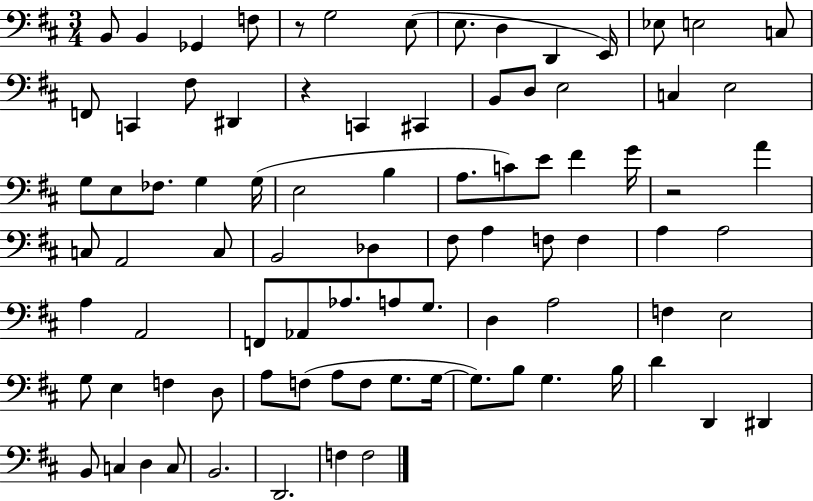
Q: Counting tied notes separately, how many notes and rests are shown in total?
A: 87